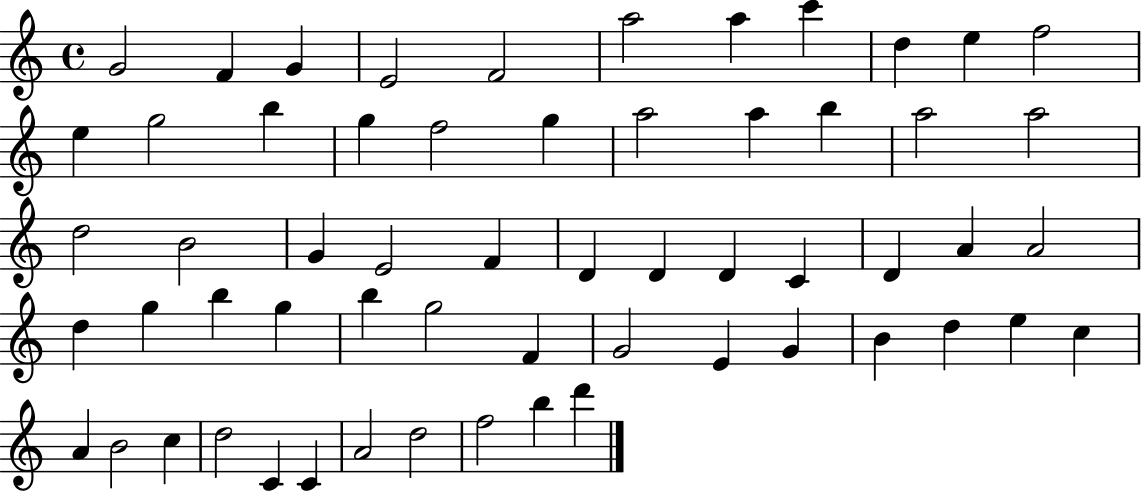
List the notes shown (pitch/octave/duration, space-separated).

G4/h F4/q G4/q E4/h F4/h A5/h A5/q C6/q D5/q E5/q F5/h E5/q G5/h B5/q G5/q F5/h G5/q A5/h A5/q B5/q A5/h A5/h D5/h B4/h G4/q E4/h F4/q D4/q D4/q D4/q C4/q D4/q A4/q A4/h D5/q G5/q B5/q G5/q B5/q G5/h F4/q G4/h E4/q G4/q B4/q D5/q E5/q C5/q A4/q B4/h C5/q D5/h C4/q C4/q A4/h D5/h F5/h B5/q D6/q